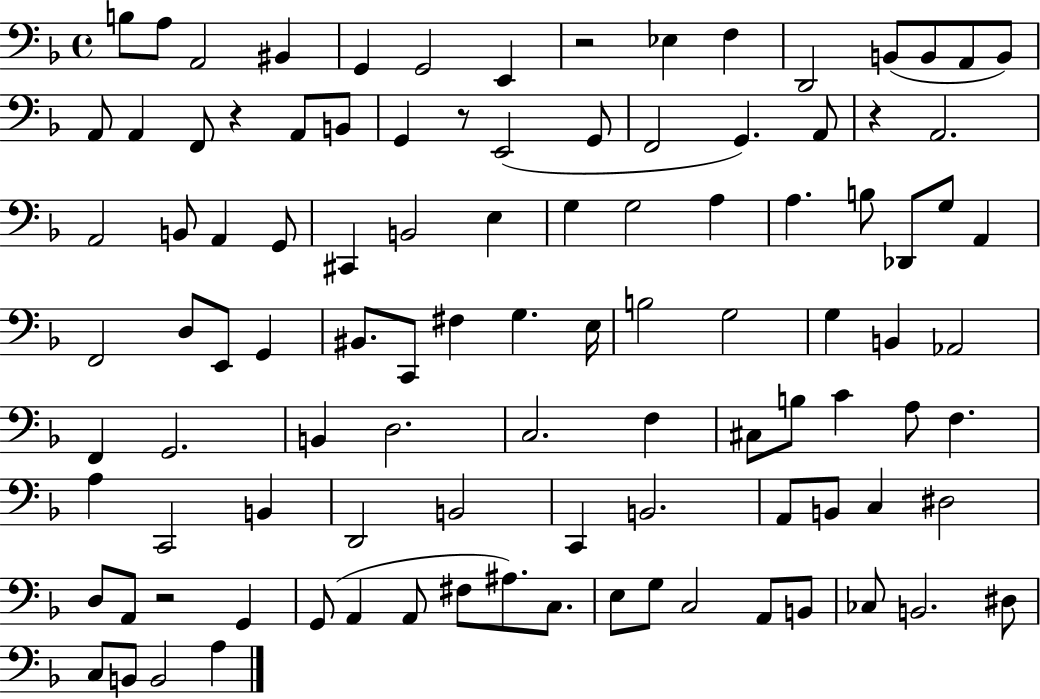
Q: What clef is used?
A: bass